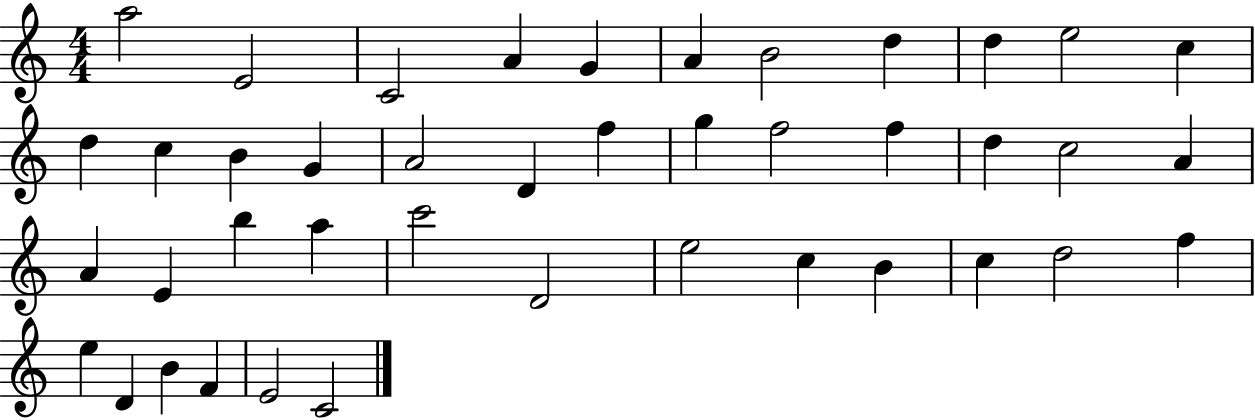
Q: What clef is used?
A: treble